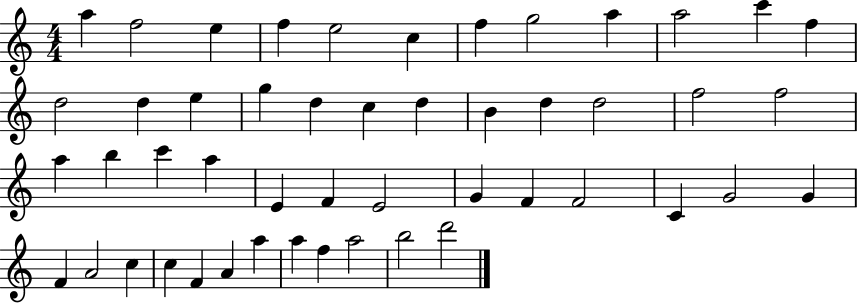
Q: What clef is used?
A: treble